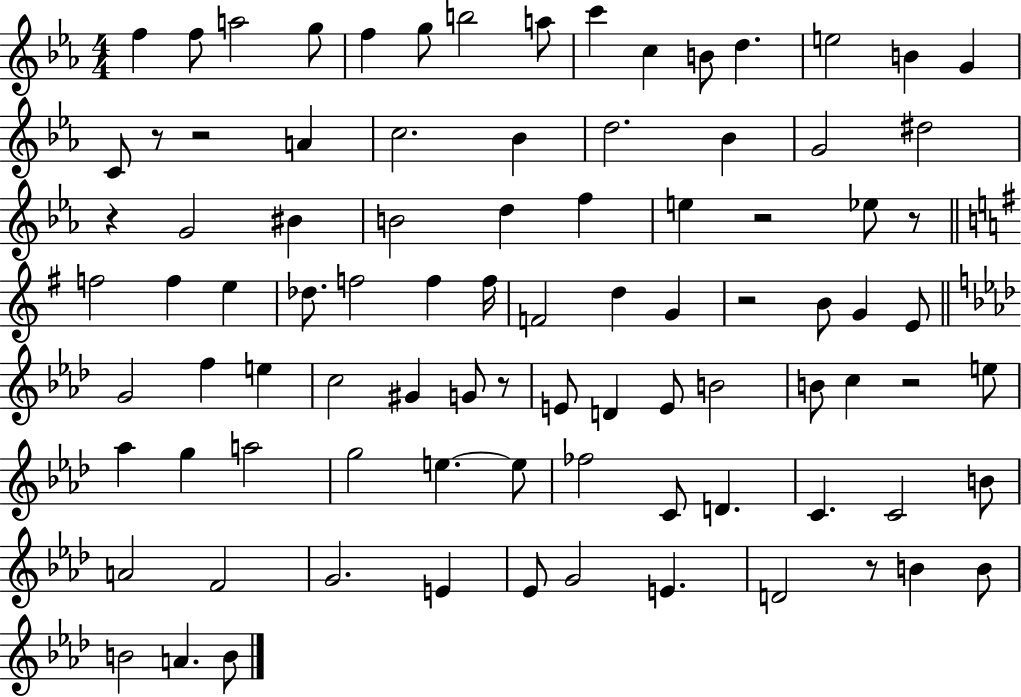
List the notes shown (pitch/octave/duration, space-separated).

F5/q F5/e A5/h G5/e F5/q G5/e B5/h A5/e C6/q C5/q B4/e D5/q. E5/h B4/q G4/q C4/e R/e R/h A4/q C5/h. Bb4/q D5/h. Bb4/q G4/h D#5/h R/q G4/h B#4/q B4/h D5/q F5/q E5/q R/h Eb5/e R/e F5/h F5/q E5/q Db5/e. F5/h F5/q F5/s F4/h D5/q G4/q R/h B4/e G4/q E4/e G4/h F5/q E5/q C5/h G#4/q G4/e R/e E4/e D4/q E4/e B4/h B4/e C5/q R/h E5/e Ab5/q G5/q A5/h G5/h E5/q. E5/e Fb5/h C4/e D4/q. C4/q. C4/h B4/e A4/h F4/h G4/h. E4/q Eb4/e G4/h E4/q. D4/h R/e B4/q B4/e B4/h A4/q. B4/e